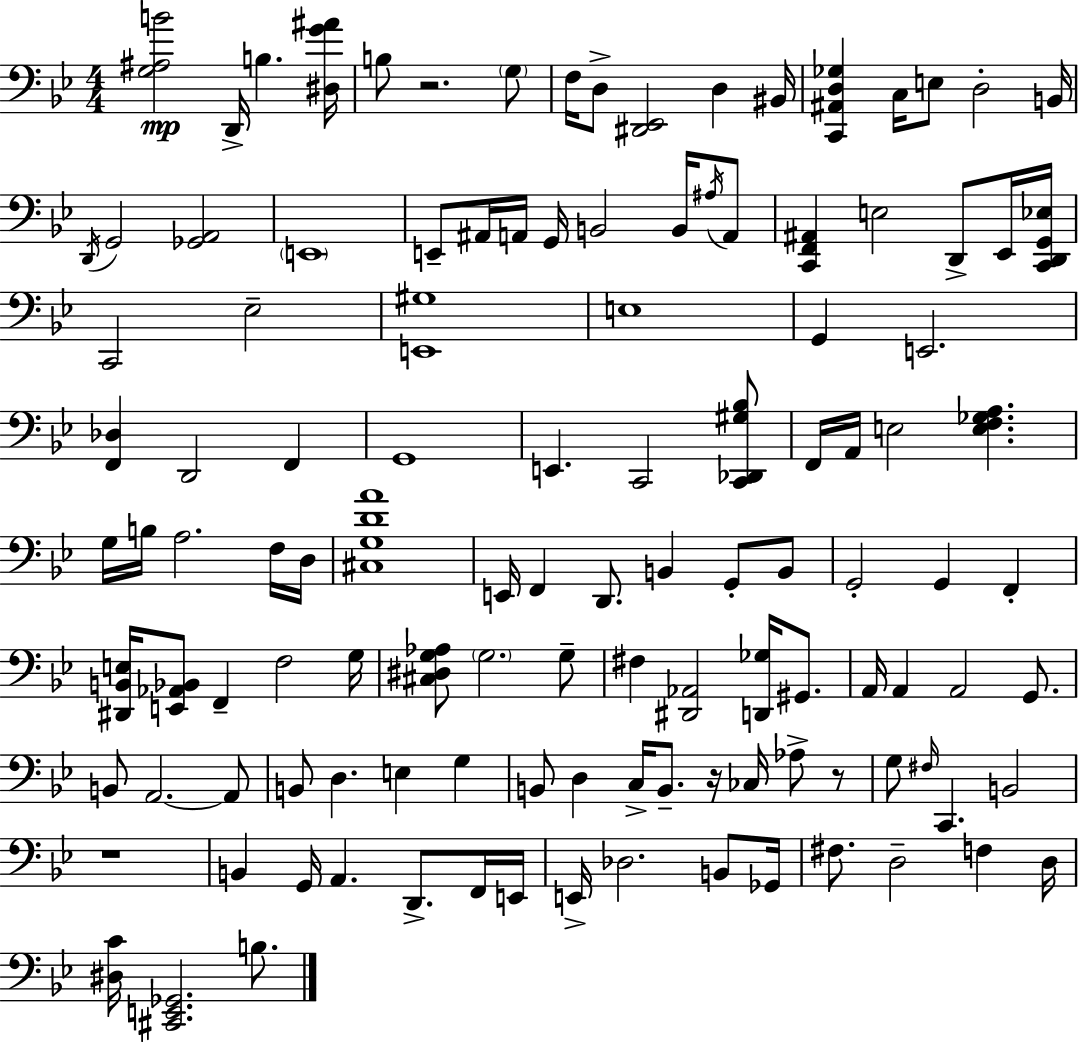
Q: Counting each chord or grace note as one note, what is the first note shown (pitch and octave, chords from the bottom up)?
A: [G3,A#3,B4]